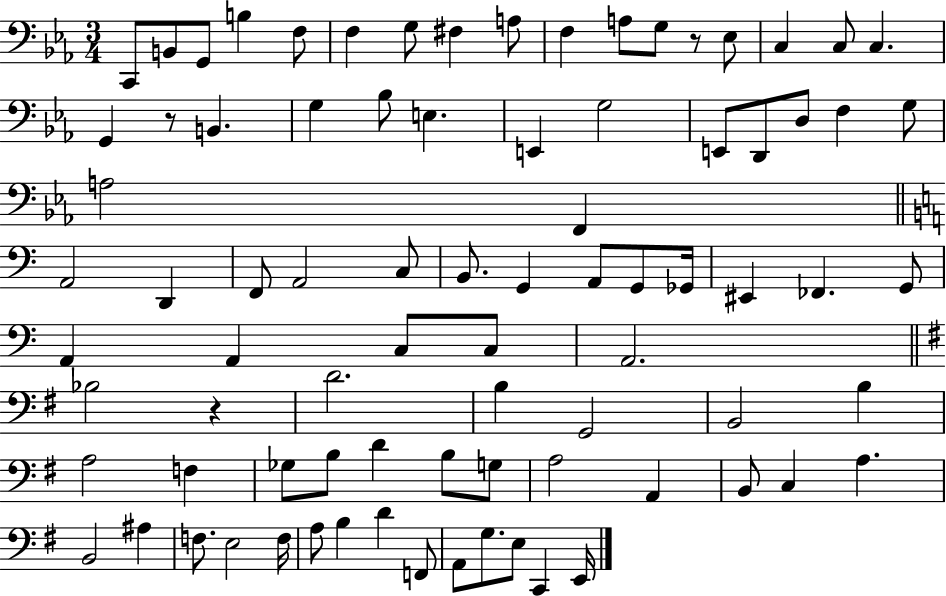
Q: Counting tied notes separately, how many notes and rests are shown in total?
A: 83